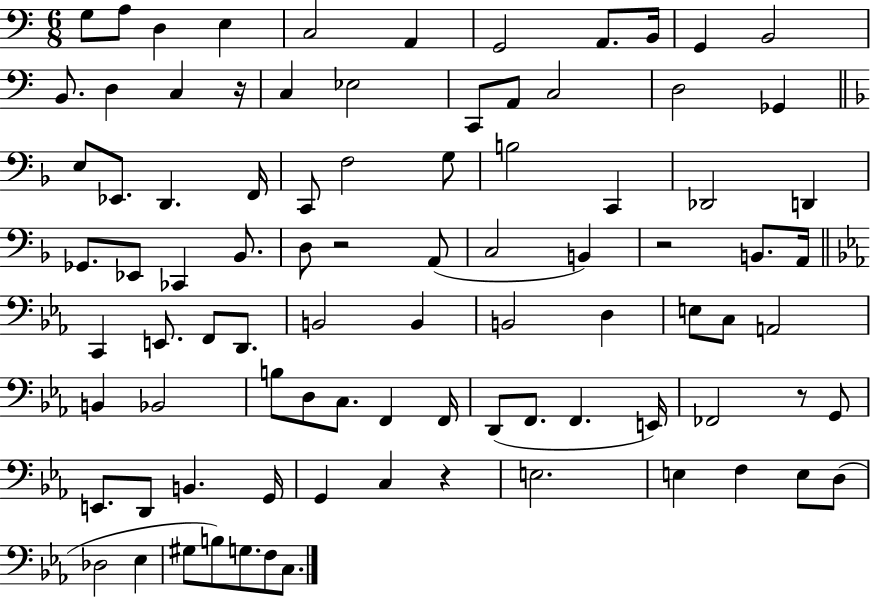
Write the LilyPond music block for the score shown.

{
  \clef bass
  \numericTimeSignature
  \time 6/8
  \key c \major
  g8 a8 d4 e4 | c2 a,4 | g,2 a,8. b,16 | g,4 b,2 | \break b,8. d4 c4 r16 | c4 ees2 | c,8 a,8 c2 | d2 ges,4 | \break \bar "||" \break \key f \major e8 ees,8. d,4. f,16 | c,8 f2 g8 | b2 c,4 | des,2 d,4 | \break ges,8. ees,8 ces,4 bes,8. | d8 r2 a,8( | c2 b,4) | r2 b,8. a,16 | \break \bar "||" \break \key ees \major c,4 e,8. f,8 d,8. | b,2 b,4 | b,2 d4 | e8 c8 a,2 | \break b,4 bes,2 | b8 d8 c8. f,4 f,16 | d,8( f,8. f,4. e,16) | fes,2 r8 g,8 | \break e,8. d,8 b,4. g,16 | g,4 c4 r4 | e2. | e4 f4 e8 d8( | \break des2 ees4 | gis8 b8) g8. f8 c8. | \bar "|."
}